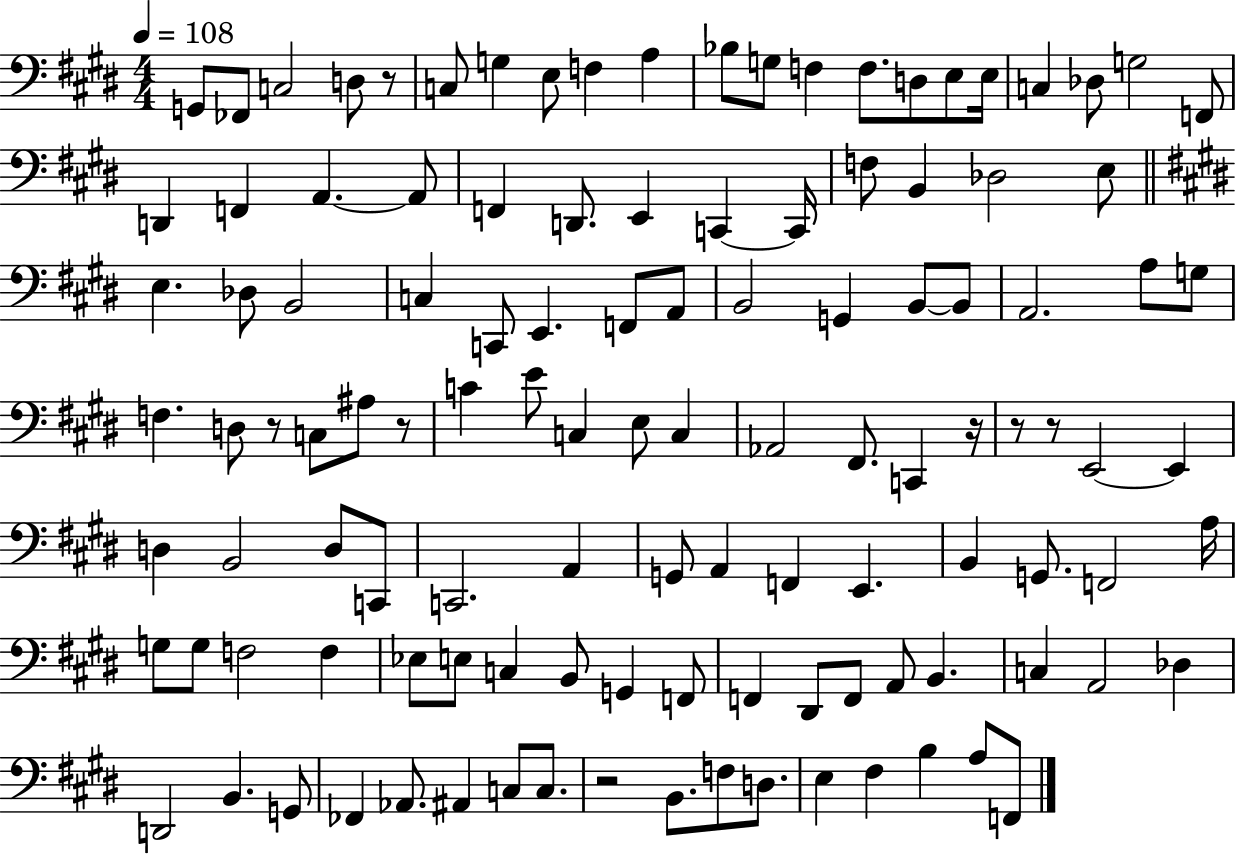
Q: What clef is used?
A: bass